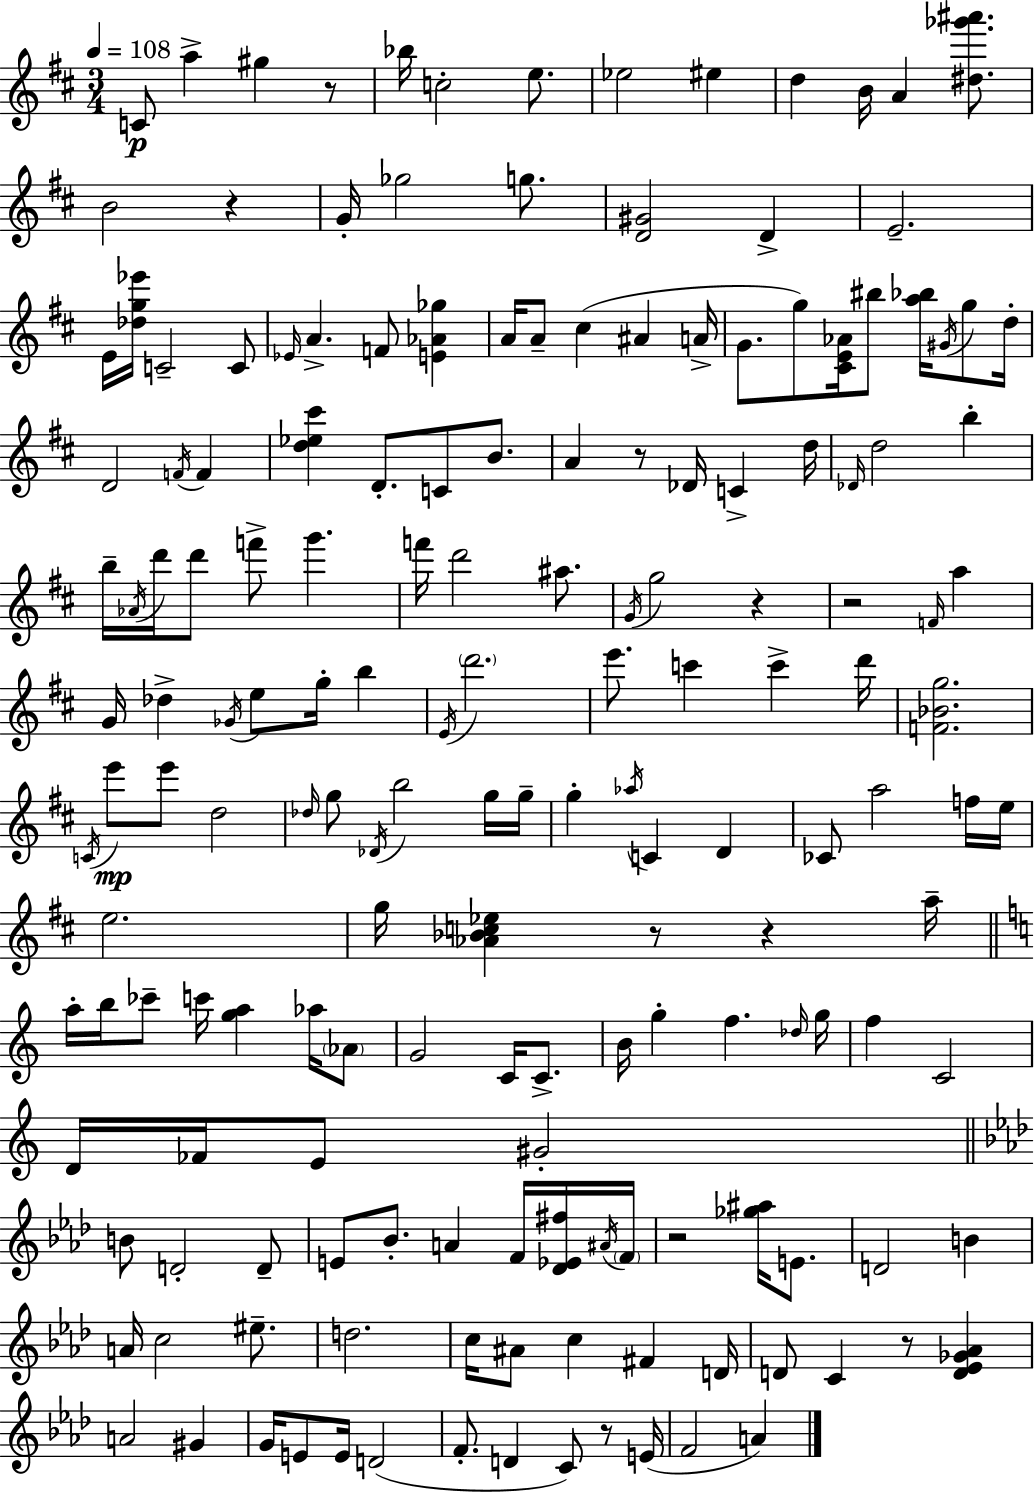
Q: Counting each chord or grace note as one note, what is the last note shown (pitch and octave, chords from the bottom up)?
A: A4